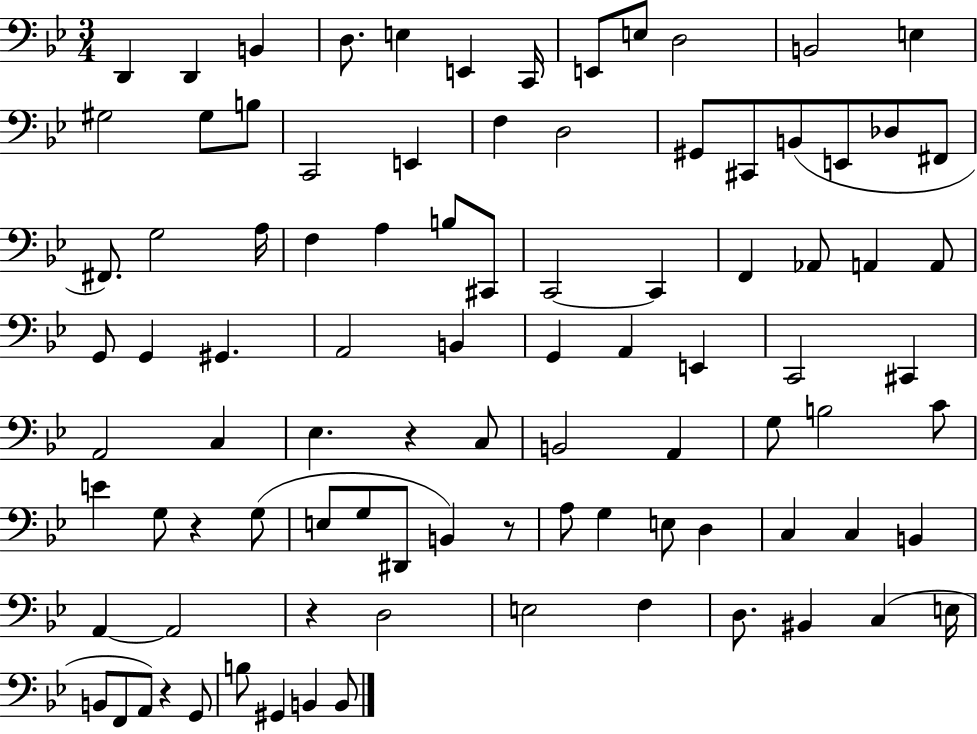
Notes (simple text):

D2/q D2/q B2/q D3/e. E3/q E2/q C2/s E2/e E3/e D3/h B2/h E3/q G#3/h G#3/e B3/e C2/h E2/q F3/q D3/h G#2/e C#2/e B2/e E2/e Db3/e F#2/e F#2/e. G3/h A3/s F3/q A3/q B3/e C#2/e C2/h C2/q F2/q Ab2/e A2/q A2/e G2/e G2/q G#2/q. A2/h B2/q G2/q A2/q E2/q C2/h C#2/q A2/h C3/q Eb3/q. R/q C3/e B2/h A2/q G3/e B3/h C4/e E4/q G3/e R/q G3/e E3/e G3/e D#2/e B2/q R/e A3/e G3/q E3/e D3/q C3/q C3/q B2/q A2/q A2/h R/q D3/h E3/h F3/q D3/e. B#2/q C3/q E3/s B2/e F2/e A2/e R/q G2/e B3/e G#2/q B2/q B2/e